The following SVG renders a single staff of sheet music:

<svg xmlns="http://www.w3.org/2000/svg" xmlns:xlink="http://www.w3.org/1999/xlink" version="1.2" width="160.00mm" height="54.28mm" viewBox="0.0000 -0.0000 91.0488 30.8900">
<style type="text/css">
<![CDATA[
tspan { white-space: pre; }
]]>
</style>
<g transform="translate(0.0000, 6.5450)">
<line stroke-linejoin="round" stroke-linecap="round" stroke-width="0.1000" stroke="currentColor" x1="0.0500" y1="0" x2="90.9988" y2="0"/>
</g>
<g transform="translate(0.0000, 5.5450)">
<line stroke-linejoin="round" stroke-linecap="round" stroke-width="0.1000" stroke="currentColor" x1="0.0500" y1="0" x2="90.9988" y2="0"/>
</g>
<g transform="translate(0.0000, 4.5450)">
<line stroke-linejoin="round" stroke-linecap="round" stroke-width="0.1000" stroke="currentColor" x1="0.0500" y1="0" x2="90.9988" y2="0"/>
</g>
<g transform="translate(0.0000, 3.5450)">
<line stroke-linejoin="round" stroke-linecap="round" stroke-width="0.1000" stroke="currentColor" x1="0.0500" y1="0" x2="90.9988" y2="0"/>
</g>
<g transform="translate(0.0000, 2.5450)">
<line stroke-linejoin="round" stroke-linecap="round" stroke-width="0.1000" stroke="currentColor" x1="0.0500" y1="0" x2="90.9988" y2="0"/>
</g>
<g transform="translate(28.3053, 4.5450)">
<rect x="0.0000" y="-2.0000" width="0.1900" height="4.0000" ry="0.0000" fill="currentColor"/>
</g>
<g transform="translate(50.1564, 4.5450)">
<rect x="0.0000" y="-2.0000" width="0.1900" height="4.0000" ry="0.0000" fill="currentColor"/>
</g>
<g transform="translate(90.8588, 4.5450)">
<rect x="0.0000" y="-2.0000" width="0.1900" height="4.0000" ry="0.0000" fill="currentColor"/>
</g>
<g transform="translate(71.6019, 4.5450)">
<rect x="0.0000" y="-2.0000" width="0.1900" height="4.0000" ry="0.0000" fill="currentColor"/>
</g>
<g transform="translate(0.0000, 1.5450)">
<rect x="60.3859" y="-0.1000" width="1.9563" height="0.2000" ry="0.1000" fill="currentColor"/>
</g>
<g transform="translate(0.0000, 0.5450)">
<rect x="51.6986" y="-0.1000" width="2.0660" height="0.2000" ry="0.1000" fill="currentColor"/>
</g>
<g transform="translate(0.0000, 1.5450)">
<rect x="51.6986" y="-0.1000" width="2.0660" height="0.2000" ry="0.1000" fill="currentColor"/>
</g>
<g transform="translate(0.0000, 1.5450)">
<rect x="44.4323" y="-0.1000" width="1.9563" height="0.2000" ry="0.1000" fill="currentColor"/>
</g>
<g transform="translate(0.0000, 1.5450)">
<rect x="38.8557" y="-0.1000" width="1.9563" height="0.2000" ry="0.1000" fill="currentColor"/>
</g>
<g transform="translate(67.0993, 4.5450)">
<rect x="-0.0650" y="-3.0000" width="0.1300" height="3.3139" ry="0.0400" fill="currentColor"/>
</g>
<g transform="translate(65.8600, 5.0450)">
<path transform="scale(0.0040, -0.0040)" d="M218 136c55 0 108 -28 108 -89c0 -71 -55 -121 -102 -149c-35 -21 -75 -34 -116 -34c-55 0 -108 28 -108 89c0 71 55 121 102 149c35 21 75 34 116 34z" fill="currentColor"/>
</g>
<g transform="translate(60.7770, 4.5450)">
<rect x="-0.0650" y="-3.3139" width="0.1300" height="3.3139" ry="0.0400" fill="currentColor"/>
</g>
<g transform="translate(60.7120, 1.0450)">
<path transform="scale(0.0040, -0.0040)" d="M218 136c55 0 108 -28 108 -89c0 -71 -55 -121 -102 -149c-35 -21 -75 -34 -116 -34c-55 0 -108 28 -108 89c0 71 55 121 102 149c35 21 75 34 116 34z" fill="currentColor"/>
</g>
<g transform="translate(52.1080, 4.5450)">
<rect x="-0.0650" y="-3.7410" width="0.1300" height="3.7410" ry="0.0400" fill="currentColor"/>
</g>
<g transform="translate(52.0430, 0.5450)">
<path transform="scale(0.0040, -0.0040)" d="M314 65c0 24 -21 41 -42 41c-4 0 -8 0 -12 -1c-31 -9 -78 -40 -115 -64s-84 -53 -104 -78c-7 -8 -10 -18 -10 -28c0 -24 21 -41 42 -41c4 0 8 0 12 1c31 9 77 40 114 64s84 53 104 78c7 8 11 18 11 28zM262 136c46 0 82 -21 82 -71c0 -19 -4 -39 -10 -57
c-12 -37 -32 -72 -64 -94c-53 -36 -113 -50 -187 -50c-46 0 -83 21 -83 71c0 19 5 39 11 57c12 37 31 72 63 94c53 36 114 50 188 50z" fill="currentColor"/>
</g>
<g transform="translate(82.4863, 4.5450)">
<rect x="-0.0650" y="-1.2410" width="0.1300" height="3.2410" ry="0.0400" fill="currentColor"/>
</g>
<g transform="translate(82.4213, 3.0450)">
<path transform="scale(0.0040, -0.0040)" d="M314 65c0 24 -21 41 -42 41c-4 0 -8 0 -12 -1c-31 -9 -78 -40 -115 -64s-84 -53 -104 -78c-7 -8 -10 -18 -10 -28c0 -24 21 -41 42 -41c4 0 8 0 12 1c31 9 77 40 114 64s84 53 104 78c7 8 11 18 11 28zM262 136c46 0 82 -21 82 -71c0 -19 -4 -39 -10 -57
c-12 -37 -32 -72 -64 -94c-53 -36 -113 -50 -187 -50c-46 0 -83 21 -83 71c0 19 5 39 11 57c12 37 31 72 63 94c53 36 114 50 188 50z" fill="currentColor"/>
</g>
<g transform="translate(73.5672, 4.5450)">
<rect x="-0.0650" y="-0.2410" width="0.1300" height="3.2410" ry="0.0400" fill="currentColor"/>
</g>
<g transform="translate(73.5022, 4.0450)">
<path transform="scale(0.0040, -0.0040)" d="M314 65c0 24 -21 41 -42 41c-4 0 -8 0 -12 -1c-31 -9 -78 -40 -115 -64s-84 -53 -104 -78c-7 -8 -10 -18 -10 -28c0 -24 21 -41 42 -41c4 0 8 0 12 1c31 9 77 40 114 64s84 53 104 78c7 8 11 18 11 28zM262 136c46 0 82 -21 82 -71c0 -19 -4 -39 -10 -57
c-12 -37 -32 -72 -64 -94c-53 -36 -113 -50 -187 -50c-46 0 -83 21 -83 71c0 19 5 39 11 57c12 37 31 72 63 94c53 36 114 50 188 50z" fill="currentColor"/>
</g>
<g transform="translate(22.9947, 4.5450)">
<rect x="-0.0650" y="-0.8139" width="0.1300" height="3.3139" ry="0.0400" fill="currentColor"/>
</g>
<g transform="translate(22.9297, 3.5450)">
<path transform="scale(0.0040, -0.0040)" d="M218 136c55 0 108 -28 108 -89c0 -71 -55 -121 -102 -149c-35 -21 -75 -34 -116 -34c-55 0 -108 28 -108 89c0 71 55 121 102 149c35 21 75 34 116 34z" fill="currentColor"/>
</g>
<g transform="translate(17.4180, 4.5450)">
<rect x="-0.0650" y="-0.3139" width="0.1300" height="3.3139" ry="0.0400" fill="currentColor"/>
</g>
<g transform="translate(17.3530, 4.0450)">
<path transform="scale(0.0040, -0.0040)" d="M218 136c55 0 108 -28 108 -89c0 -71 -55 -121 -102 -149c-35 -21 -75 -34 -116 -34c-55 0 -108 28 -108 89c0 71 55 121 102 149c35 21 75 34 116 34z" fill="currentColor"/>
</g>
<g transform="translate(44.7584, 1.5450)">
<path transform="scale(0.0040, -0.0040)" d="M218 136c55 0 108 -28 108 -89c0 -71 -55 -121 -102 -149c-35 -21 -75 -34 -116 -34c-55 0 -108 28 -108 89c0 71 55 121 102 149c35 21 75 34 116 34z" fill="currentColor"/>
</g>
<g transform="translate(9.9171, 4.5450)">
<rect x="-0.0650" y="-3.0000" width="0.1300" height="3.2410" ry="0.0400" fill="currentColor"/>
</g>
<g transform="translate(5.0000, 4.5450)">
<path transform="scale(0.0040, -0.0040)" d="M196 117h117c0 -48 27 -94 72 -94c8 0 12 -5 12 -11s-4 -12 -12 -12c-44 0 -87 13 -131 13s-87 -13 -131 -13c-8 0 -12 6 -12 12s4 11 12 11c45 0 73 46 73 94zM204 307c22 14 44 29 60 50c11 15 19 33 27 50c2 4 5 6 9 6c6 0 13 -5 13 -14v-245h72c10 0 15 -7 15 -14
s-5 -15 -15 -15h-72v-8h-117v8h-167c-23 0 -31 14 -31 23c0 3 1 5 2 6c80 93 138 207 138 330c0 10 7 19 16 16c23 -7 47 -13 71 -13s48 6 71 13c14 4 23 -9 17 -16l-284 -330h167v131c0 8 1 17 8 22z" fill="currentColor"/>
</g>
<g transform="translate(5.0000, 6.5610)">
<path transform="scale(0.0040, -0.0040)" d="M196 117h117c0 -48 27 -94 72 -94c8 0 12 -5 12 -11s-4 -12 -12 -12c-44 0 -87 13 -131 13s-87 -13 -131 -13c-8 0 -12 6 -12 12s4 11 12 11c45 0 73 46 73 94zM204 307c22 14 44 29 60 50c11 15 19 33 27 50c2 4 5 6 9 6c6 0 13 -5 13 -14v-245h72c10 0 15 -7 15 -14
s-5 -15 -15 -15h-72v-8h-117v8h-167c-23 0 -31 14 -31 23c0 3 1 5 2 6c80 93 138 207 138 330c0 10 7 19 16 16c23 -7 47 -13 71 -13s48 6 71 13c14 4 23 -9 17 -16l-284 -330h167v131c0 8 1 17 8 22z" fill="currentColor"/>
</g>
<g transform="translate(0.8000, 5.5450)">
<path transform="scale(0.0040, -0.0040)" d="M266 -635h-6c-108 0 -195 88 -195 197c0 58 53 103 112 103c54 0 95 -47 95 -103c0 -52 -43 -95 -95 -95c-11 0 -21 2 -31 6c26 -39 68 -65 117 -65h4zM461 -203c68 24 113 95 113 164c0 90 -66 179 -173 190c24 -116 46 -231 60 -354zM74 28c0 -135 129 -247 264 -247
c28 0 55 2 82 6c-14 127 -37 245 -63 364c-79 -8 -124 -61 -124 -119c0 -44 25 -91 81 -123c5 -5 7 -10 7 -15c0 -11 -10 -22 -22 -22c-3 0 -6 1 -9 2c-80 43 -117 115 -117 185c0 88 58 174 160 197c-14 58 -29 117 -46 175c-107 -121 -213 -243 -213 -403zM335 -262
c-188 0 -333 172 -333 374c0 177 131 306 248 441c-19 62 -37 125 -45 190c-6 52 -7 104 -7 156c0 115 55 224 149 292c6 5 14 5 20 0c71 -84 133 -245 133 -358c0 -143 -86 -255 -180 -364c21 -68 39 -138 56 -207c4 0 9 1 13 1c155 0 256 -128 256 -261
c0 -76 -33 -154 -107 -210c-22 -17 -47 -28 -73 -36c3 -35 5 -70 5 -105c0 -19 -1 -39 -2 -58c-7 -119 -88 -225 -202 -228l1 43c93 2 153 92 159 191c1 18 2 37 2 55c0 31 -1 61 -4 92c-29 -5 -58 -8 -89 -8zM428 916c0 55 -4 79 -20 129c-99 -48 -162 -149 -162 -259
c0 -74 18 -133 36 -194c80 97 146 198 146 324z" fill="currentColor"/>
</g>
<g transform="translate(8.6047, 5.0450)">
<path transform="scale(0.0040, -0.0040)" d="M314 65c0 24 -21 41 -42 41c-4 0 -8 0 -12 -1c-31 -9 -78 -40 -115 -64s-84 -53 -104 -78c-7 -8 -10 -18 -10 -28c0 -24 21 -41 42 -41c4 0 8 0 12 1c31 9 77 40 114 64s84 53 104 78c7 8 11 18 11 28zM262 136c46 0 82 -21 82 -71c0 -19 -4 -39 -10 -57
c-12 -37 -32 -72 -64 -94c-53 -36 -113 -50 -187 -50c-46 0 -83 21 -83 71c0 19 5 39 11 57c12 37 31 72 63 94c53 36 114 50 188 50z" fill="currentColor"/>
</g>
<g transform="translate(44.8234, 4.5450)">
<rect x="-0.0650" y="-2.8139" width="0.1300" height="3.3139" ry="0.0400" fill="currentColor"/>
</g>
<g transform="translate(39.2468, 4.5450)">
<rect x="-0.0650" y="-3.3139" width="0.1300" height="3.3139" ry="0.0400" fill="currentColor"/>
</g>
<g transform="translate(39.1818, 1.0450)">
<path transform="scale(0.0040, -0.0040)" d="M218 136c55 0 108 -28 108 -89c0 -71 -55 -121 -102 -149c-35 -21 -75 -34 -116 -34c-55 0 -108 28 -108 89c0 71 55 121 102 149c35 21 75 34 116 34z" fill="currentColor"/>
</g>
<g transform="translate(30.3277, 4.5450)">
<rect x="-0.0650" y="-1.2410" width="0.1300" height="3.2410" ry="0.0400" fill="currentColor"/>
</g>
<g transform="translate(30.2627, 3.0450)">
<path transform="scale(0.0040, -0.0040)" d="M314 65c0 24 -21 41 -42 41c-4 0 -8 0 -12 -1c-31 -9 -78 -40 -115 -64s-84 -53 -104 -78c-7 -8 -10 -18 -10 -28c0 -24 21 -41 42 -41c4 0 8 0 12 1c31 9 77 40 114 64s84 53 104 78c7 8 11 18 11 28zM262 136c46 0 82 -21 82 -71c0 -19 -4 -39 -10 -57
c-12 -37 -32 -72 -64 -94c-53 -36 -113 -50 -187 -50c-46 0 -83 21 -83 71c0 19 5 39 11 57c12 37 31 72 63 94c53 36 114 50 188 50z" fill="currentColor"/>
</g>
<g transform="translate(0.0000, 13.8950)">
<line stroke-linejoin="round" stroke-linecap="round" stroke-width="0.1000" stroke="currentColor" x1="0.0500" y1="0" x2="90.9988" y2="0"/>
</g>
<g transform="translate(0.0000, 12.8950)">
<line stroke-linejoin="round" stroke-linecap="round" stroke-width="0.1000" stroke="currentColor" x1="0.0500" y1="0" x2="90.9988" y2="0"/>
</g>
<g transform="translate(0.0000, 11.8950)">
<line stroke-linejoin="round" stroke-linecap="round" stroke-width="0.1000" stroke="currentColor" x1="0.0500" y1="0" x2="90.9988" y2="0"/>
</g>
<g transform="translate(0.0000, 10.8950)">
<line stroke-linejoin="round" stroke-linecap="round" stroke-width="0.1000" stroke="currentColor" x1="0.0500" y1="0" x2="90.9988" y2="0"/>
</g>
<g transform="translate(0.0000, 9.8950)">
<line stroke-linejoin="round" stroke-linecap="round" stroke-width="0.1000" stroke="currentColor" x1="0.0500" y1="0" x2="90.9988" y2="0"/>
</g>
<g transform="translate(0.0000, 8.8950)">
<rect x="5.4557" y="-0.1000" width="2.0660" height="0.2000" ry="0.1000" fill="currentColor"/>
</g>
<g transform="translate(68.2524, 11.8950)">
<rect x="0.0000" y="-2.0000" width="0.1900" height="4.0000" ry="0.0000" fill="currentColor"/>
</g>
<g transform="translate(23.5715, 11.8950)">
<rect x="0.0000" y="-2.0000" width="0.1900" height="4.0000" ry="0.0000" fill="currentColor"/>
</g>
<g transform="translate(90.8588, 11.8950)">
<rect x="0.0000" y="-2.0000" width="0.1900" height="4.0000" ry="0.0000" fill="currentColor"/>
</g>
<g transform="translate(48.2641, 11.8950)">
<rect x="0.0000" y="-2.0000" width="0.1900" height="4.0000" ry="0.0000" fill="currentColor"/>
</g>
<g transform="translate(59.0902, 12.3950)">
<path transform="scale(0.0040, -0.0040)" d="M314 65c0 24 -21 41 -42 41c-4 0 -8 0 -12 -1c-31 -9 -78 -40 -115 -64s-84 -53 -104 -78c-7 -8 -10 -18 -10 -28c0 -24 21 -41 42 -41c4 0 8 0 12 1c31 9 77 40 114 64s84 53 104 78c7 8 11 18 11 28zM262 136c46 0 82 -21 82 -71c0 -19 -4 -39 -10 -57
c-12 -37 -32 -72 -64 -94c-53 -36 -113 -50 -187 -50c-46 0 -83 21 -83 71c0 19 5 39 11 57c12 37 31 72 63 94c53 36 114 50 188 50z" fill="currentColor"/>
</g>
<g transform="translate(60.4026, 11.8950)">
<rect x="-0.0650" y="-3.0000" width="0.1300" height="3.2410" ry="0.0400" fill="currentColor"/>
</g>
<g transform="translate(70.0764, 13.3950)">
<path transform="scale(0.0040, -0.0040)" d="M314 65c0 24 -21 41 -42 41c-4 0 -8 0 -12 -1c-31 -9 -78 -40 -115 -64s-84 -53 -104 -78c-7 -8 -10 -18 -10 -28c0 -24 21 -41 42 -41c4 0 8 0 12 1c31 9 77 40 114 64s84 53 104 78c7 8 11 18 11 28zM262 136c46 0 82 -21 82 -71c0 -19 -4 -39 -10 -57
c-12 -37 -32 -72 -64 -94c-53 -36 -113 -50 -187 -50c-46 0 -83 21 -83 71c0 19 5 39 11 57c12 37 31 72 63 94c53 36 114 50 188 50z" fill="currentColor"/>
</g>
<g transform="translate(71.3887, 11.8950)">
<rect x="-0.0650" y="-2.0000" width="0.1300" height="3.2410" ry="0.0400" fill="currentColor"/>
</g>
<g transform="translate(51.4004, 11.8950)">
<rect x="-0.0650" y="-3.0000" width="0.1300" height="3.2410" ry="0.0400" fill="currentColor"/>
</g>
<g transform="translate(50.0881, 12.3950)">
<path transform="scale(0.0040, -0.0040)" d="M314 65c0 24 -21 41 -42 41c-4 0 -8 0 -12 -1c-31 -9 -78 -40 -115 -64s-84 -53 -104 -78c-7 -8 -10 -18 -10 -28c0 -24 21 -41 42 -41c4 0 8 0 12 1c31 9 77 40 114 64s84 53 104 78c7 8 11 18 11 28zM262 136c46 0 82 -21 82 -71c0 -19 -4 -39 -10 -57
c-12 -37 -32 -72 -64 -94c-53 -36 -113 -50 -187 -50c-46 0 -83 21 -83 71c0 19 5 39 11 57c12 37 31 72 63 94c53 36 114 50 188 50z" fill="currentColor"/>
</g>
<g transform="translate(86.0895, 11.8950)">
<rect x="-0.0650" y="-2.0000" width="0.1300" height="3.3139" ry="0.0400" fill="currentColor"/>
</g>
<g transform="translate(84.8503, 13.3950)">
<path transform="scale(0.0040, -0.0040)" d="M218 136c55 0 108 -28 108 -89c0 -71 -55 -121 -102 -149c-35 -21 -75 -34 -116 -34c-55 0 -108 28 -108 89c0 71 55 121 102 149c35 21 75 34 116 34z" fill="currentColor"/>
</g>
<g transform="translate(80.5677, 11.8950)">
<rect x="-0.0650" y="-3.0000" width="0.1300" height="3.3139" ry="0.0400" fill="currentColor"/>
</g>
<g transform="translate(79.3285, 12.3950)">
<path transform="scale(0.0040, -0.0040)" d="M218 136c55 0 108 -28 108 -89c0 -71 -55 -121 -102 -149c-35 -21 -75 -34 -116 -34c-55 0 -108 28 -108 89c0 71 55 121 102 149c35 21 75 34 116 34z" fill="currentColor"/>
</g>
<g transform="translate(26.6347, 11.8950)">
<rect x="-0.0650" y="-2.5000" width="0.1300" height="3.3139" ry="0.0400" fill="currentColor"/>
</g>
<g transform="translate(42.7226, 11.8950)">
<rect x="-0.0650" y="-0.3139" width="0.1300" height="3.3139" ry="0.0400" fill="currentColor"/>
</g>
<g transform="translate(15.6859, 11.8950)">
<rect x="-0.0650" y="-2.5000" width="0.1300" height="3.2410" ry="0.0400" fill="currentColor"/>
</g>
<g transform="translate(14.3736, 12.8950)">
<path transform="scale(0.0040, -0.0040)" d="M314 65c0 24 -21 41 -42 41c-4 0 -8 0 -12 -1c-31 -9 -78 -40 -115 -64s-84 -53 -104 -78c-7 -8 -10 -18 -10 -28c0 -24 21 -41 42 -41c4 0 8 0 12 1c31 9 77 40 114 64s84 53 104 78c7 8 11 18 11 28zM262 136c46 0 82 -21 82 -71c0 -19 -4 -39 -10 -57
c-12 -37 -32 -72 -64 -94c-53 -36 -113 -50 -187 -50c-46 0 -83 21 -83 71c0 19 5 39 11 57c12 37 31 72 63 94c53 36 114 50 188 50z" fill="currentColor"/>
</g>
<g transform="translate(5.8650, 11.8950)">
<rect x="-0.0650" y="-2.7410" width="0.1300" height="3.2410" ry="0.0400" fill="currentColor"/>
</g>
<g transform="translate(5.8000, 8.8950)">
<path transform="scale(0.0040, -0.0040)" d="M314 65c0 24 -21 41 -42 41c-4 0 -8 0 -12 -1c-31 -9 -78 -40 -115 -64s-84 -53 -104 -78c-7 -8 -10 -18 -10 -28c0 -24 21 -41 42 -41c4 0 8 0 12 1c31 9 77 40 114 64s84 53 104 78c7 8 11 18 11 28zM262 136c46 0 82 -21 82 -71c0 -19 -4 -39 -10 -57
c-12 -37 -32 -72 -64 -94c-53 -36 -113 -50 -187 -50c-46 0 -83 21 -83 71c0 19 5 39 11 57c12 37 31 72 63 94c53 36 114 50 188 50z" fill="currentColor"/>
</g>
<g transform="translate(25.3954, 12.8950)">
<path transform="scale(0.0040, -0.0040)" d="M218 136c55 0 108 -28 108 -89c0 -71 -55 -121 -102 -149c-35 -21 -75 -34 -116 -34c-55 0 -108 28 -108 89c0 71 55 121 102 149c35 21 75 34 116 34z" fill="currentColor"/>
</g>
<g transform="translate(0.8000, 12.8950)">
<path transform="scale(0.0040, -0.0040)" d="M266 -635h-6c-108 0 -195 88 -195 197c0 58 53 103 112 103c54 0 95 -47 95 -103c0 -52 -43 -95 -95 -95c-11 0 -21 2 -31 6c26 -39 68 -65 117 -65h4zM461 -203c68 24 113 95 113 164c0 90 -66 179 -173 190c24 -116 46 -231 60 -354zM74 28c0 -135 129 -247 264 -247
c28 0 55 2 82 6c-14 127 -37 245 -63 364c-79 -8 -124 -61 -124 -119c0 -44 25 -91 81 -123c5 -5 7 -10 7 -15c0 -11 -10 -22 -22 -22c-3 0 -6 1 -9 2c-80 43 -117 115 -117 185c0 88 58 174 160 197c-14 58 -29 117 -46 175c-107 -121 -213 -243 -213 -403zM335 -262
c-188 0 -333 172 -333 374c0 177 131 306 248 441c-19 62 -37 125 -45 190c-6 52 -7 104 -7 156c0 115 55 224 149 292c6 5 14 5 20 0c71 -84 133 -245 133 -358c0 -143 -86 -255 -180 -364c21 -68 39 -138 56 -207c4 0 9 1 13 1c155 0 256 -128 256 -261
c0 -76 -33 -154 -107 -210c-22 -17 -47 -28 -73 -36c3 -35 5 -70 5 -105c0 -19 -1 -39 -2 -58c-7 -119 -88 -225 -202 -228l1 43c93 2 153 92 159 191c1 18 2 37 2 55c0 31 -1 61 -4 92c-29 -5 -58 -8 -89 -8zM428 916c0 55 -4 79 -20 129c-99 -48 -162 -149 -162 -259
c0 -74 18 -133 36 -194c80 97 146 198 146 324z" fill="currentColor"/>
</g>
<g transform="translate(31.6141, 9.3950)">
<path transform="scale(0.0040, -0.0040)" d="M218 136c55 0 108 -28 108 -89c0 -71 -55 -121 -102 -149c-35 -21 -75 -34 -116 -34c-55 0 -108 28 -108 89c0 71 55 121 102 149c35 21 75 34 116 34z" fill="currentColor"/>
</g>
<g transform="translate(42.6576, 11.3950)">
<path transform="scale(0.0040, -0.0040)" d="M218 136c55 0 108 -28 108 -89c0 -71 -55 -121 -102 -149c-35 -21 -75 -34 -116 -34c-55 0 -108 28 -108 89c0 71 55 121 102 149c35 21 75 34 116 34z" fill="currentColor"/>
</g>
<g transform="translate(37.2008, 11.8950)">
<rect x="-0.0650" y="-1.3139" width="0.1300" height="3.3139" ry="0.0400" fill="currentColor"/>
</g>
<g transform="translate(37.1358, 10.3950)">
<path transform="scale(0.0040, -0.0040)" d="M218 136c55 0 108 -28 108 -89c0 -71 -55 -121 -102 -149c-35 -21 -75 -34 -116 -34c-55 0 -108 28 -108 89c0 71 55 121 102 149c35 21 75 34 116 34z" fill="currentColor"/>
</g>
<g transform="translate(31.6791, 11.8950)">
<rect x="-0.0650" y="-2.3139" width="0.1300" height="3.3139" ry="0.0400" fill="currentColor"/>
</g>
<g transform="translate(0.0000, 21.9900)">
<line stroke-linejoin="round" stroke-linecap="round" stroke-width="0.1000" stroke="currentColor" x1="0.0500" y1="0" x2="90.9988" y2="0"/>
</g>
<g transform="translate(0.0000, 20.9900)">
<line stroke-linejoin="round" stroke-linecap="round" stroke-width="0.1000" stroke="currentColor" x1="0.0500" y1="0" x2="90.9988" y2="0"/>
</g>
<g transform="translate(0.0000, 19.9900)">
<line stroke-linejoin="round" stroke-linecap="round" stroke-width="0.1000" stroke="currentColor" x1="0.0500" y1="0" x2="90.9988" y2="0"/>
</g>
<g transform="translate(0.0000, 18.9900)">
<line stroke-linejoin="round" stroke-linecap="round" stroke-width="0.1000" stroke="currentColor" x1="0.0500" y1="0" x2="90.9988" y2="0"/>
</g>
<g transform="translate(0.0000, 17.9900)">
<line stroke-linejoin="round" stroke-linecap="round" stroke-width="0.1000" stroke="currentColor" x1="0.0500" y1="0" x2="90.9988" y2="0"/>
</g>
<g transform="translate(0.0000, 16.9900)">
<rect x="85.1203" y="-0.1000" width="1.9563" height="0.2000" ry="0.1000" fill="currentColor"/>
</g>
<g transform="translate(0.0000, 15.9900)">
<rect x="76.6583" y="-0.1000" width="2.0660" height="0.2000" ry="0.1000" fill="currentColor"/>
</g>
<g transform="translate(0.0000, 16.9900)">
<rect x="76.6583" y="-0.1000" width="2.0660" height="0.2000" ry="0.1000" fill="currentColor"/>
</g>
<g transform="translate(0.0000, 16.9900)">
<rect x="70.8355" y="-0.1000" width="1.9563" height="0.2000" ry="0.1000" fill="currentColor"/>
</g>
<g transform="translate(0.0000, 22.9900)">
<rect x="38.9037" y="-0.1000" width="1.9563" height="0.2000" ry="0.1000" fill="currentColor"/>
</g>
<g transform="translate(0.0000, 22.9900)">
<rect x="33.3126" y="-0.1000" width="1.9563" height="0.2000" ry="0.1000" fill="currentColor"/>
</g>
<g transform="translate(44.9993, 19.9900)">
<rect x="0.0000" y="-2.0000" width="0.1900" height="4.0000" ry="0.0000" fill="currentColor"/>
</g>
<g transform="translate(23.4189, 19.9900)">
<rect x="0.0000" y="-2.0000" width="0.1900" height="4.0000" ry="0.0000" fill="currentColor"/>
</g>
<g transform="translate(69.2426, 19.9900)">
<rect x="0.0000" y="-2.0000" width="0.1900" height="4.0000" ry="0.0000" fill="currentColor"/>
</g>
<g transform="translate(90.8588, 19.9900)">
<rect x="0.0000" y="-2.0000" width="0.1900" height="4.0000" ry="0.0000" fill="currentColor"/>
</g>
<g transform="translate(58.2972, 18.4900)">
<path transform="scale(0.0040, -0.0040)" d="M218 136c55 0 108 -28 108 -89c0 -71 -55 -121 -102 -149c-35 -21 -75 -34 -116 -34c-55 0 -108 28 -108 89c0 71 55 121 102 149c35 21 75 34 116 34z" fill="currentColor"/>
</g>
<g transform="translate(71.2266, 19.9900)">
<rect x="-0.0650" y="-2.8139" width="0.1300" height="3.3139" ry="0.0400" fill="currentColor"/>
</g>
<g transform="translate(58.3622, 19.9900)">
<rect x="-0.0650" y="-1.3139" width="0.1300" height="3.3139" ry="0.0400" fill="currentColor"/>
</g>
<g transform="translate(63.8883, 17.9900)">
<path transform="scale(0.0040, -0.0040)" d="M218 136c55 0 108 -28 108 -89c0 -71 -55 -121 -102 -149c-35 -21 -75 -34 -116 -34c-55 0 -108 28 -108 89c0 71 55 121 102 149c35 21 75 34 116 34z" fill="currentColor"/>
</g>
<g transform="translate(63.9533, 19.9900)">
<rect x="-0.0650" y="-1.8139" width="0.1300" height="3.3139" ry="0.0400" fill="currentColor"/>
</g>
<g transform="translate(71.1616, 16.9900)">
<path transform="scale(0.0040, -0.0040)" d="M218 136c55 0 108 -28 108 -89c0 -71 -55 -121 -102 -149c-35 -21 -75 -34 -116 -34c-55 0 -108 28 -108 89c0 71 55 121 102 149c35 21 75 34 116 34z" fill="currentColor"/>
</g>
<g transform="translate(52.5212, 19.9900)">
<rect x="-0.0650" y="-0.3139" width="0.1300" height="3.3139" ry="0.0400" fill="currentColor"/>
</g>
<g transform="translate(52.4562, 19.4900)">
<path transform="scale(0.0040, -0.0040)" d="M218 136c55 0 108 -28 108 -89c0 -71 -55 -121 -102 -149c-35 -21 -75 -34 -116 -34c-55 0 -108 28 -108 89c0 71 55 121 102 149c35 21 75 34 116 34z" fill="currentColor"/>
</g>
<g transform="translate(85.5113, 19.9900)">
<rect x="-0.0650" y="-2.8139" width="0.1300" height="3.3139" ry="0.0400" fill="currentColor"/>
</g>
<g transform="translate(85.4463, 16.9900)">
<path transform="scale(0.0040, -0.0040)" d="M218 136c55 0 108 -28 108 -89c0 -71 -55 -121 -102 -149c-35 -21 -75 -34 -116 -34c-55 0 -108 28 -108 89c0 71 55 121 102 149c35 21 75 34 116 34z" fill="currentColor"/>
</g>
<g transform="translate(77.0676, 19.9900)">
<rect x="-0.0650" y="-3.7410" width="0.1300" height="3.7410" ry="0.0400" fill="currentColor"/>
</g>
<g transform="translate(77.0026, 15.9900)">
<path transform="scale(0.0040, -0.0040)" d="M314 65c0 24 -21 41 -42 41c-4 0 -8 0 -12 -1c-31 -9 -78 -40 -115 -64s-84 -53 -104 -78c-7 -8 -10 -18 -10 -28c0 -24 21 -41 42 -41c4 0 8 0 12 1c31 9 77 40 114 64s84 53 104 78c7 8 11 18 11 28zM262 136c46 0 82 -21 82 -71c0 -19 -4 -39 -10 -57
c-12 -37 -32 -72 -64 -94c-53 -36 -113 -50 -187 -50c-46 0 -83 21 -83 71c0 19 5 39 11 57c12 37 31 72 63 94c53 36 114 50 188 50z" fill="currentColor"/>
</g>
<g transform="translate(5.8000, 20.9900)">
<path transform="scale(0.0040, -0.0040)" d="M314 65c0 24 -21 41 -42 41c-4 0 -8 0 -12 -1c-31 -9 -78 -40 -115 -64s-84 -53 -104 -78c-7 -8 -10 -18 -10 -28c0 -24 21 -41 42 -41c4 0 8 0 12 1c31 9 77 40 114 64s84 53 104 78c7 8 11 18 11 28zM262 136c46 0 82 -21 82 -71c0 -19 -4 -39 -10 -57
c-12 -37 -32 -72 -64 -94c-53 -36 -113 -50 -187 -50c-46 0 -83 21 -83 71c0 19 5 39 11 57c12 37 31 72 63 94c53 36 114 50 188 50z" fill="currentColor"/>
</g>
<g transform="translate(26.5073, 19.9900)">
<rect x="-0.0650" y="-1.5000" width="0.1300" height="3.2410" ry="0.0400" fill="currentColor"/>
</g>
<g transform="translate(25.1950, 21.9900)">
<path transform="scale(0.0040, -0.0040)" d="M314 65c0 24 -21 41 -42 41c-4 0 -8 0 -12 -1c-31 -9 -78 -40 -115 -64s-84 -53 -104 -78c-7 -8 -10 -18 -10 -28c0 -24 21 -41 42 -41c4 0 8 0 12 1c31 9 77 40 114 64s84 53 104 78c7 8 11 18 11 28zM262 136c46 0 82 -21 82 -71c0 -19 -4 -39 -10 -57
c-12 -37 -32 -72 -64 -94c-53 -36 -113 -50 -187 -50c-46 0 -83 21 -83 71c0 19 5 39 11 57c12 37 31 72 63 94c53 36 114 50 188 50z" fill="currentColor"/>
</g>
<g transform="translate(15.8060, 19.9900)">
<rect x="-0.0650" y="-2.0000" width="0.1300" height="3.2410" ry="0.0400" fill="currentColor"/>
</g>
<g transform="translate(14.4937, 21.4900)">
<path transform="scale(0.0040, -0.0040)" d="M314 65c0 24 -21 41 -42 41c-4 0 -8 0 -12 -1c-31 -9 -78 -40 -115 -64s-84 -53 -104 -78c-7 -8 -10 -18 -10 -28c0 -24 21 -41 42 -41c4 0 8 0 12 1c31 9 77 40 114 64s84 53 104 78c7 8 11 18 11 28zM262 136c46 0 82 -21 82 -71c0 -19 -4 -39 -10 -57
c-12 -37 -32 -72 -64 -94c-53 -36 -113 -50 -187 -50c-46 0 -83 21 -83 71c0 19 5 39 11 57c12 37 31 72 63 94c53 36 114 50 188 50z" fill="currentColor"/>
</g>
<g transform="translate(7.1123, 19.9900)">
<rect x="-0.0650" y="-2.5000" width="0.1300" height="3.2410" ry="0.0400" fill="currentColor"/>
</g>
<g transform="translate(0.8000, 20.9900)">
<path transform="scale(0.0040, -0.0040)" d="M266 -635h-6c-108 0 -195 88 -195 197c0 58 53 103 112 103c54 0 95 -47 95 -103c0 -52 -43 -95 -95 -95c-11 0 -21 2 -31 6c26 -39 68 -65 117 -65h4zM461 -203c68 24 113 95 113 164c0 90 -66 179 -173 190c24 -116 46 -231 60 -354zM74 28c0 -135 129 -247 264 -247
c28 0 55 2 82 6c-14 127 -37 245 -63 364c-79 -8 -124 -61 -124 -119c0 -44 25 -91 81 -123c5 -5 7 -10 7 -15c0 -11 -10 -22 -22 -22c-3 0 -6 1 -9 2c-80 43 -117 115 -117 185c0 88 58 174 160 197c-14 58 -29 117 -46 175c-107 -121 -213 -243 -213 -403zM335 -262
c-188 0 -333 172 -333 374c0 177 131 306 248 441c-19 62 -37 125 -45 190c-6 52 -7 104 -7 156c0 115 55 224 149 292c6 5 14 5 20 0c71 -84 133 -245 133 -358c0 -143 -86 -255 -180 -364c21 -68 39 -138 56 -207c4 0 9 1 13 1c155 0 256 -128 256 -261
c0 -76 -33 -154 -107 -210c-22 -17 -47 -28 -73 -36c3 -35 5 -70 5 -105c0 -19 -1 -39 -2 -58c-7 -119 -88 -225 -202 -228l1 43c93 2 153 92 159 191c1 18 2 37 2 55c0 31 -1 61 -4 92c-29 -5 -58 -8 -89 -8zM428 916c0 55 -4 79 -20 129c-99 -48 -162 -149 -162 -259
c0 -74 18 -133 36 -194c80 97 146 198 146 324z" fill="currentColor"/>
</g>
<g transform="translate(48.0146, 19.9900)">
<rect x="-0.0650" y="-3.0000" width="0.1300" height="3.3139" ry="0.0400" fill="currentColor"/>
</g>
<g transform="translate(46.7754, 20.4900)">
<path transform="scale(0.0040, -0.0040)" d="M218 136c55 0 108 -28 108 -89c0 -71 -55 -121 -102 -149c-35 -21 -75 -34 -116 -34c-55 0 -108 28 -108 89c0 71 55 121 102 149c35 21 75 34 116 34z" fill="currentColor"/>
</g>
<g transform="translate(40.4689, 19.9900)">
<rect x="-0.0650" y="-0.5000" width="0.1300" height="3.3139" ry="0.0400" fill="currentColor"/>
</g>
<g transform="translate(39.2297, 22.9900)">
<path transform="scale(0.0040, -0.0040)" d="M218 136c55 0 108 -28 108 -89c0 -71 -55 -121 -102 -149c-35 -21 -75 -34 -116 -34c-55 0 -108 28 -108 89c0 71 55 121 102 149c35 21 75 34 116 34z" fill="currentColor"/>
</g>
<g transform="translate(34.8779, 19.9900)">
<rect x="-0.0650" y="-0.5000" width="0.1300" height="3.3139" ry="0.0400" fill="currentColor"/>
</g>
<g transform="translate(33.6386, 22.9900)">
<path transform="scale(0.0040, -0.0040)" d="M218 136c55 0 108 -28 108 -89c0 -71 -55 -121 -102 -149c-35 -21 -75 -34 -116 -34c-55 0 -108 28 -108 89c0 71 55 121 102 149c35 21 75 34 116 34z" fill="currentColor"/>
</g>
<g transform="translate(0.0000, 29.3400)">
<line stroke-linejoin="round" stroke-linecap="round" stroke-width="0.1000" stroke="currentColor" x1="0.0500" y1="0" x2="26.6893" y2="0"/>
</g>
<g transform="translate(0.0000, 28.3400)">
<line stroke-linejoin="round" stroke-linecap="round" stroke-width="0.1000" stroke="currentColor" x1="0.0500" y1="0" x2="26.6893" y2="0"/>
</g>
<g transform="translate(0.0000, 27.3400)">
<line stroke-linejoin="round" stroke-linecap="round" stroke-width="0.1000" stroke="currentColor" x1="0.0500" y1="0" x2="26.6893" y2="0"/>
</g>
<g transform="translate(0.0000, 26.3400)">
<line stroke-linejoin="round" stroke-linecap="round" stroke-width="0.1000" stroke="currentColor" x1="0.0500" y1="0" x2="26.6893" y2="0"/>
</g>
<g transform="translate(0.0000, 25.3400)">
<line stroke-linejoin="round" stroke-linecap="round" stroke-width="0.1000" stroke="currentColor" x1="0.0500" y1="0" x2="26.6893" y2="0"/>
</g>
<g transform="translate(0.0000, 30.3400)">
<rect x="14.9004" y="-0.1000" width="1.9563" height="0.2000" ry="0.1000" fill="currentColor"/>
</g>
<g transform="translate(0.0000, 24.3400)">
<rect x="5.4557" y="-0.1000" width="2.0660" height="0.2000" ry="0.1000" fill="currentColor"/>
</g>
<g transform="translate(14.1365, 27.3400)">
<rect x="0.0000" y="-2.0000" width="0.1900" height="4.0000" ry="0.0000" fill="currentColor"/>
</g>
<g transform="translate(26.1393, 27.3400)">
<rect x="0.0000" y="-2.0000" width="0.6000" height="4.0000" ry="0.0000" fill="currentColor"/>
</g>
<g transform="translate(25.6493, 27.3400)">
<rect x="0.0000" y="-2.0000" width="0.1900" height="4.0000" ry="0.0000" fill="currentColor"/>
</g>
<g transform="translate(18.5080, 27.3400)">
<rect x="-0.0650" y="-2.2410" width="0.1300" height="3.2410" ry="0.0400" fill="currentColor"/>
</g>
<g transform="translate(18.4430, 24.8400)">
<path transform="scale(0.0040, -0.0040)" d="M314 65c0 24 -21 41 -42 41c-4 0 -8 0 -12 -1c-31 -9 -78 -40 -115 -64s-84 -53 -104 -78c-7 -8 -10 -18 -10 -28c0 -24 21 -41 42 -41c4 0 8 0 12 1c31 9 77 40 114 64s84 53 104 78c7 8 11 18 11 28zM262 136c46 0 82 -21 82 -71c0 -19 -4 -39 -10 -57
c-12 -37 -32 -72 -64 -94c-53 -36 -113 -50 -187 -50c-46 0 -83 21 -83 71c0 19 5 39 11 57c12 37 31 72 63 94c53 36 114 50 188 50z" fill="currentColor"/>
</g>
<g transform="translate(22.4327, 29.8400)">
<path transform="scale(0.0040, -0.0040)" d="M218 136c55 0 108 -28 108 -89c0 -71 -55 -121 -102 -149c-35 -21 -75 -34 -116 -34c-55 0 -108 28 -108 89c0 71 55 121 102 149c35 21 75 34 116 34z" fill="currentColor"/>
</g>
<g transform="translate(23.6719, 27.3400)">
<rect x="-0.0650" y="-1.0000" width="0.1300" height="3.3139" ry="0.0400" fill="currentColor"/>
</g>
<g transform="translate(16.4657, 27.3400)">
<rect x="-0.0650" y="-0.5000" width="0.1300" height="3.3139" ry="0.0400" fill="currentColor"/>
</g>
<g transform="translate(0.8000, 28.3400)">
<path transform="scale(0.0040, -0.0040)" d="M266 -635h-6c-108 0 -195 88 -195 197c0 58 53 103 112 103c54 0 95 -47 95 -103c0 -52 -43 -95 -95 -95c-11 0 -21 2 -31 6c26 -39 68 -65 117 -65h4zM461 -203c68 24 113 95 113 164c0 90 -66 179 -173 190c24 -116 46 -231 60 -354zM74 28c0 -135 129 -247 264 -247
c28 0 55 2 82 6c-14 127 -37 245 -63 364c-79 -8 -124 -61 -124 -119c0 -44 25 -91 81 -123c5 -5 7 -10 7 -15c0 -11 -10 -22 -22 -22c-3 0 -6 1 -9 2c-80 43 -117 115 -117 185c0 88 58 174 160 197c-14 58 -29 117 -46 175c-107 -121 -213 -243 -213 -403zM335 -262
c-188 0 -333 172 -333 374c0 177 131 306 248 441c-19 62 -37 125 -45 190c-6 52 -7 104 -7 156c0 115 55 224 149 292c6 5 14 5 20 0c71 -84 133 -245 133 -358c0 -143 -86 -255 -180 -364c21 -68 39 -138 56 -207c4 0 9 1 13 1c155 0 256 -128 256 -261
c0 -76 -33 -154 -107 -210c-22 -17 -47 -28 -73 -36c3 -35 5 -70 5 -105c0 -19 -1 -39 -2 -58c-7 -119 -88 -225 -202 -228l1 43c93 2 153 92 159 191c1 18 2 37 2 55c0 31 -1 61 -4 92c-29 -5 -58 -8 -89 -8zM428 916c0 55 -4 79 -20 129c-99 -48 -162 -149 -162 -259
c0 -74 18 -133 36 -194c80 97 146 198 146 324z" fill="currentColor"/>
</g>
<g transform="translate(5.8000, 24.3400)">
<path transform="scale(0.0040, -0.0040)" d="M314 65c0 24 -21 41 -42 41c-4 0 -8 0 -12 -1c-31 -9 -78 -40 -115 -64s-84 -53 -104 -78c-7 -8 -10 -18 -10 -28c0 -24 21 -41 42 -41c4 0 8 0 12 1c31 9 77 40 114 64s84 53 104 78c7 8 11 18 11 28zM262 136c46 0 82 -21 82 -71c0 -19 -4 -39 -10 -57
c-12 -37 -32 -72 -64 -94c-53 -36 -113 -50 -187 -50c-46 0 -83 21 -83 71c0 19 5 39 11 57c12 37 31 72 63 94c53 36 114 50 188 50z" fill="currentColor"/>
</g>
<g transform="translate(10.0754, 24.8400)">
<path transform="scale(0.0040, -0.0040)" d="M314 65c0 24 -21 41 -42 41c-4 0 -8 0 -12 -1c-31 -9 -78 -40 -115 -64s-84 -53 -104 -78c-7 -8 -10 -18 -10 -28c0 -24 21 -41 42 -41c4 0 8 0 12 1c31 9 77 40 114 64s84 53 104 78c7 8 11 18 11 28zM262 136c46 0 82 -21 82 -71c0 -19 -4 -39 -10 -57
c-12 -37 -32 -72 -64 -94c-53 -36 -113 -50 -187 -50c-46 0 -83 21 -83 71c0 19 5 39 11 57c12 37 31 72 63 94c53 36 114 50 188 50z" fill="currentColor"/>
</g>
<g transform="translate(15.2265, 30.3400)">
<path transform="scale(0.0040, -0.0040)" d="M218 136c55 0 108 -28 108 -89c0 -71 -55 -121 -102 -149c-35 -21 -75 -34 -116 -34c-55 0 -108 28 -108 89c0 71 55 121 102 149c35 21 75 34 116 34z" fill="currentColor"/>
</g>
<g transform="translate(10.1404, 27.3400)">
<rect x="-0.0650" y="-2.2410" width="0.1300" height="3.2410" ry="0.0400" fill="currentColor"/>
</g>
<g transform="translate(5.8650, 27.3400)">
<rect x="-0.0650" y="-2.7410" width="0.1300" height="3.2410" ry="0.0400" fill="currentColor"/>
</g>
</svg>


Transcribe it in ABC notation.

X:1
T:
M:4/4
L:1/8
K:C
A4 c2 d2 | e4 b2 a2 | c'4 b2 A2 | c4 e4 |
a4 G4 | G2 g2 e2 c2 | A4 A4 | F4 A2 F2 |
G4 F4 | E4 C2 C2 | A2 c2 e2 f2 | a2 c'4 a2 |
a4 g4 | C2 g4 D2 |]